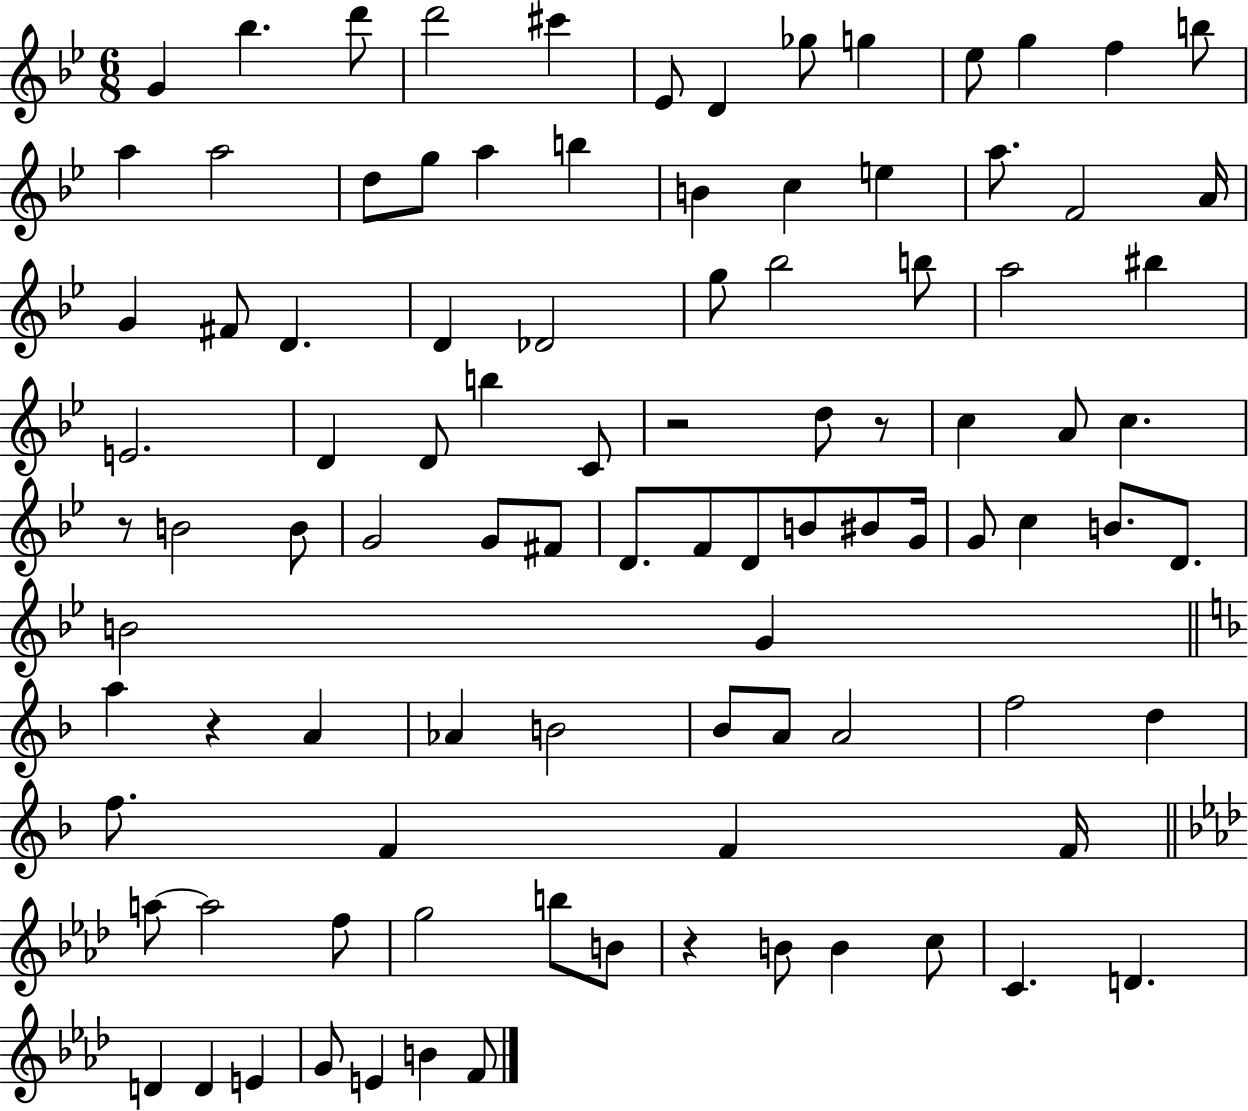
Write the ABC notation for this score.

X:1
T:
M:6/8
L:1/8
K:Bb
G2 b3 d' | d'4 ^c'2 | E D2 _g =g2 | e g2 f2 =b |
a2 a4 | d g a2 =b2 | =B2 c2 =e2 | a3/2 F4 A/2 |
G2 ^F D3 | D2 _D4 | g b4 =b | a4 ^b2 |
=E6 | D2 D =b2 C | z4 d z | c2 A c3 |
z =B4 =B | G4 G ^F | D3/2 F D =B ^B G/2 | G c2 =B3/2 D3/2 |
=B4 G2 ||
K:F
a2 z2 A2 | _A2 =B4 | B A A4 | f4 d2 |
f3/2 F2 F2 F/2 ||
K:Ab
=a- =a4 f | g4 =b =B | z2 =B =B2 c | C3 =D3 |
=D2 =D2 =E2 | G =E2 =B2 F |]